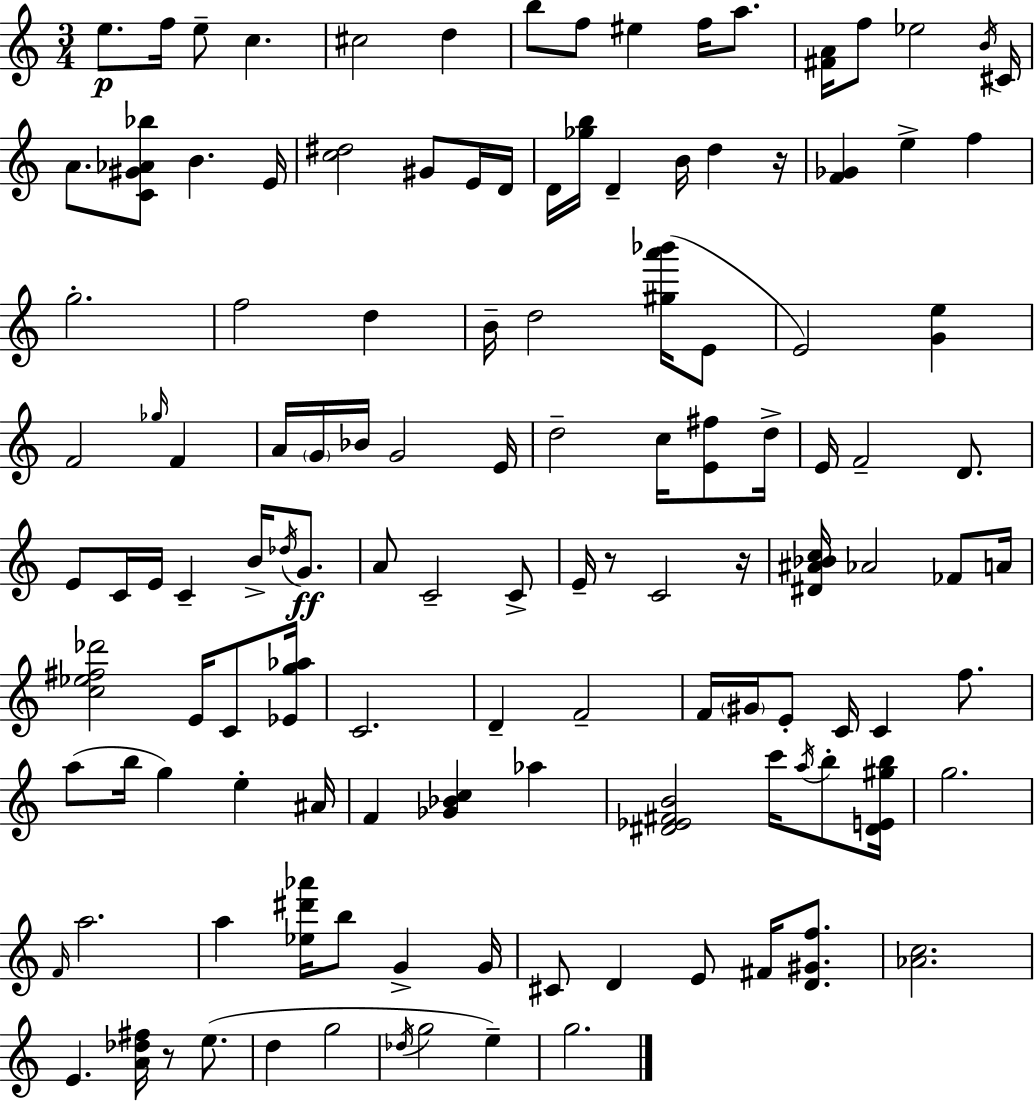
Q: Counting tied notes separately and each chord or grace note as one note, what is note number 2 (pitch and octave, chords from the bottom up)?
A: F5